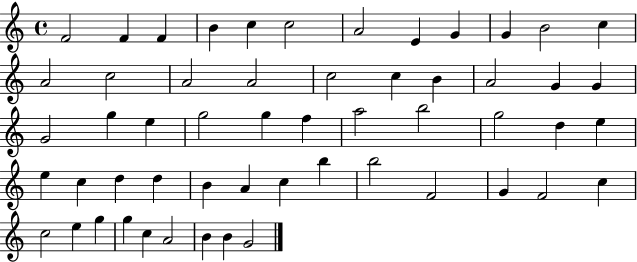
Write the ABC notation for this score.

X:1
T:
M:C
L:1/8
K:C
F4 F2 F2 | B2 c2 c4 | A4 E2 G2 | G2 B4 c2 |
A4 c4 | A4 A4 | c4 c2 B2 | A4 G2 G2 |
G4 g2 e2 | g4 g2 f2 | a4 b4 | g4 d2 e2 |
e2 c2 d2 d2 | B2 A2 c2 b2 | b4 F4 | G2 F4 c2 |
c4 e2 g2 | g2 c2 A4 | B2 B2 G4 |]